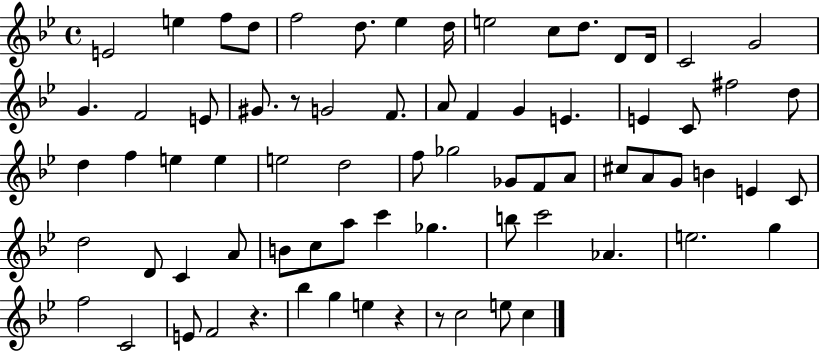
E4/h E5/q F5/e D5/e F5/h D5/e. Eb5/q D5/s E5/h C5/e D5/e. D4/e D4/s C4/h G4/h G4/q. F4/h E4/e G#4/e. R/e G4/h F4/e. A4/e F4/q G4/q E4/q. E4/q C4/e F#5/h D5/e D5/q F5/q E5/q E5/q E5/h D5/h F5/e Gb5/h Gb4/e F4/e A4/e C#5/e A4/e G4/e B4/q E4/q C4/e D5/h D4/e C4/q A4/e B4/e C5/e A5/e C6/q Gb5/q. B5/e C6/h Ab4/q. E5/h. G5/q F5/h C4/h E4/e F4/h R/q. Bb5/q G5/q E5/q R/q R/e C5/h E5/e C5/q